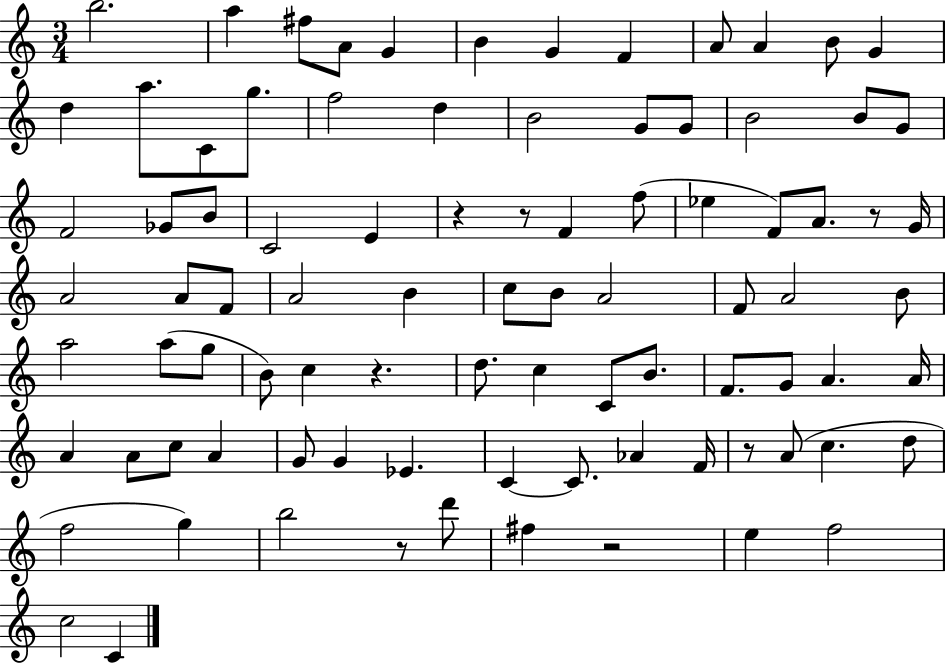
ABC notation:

X:1
T:
M:3/4
L:1/8
K:C
b6 | a2 ^f A G2 | B2 G2 F2 | A A2 B G2 |
d2 a3/2 C g3/2 | f4 d2 | B4 G G | B4 B G |
F4 _G B | C4 E2 | z2 z F2 (f | _e2 F) A3/2 z G/2 |
A4 A F | A4 B2 | c B A4 | F A4 B |
a4 (a g | B) c2 z3 | d3/2 c2 C B3/2 | F3/2 G A3 A/2 |
A2 A c A2 | G G2 _E3 | C2- C3/2 _A2 F/2 | z (A c3 d |
f4 g2) | b4 z d' | ^f2 z4 | e2 f4 |
c4 C2 |]